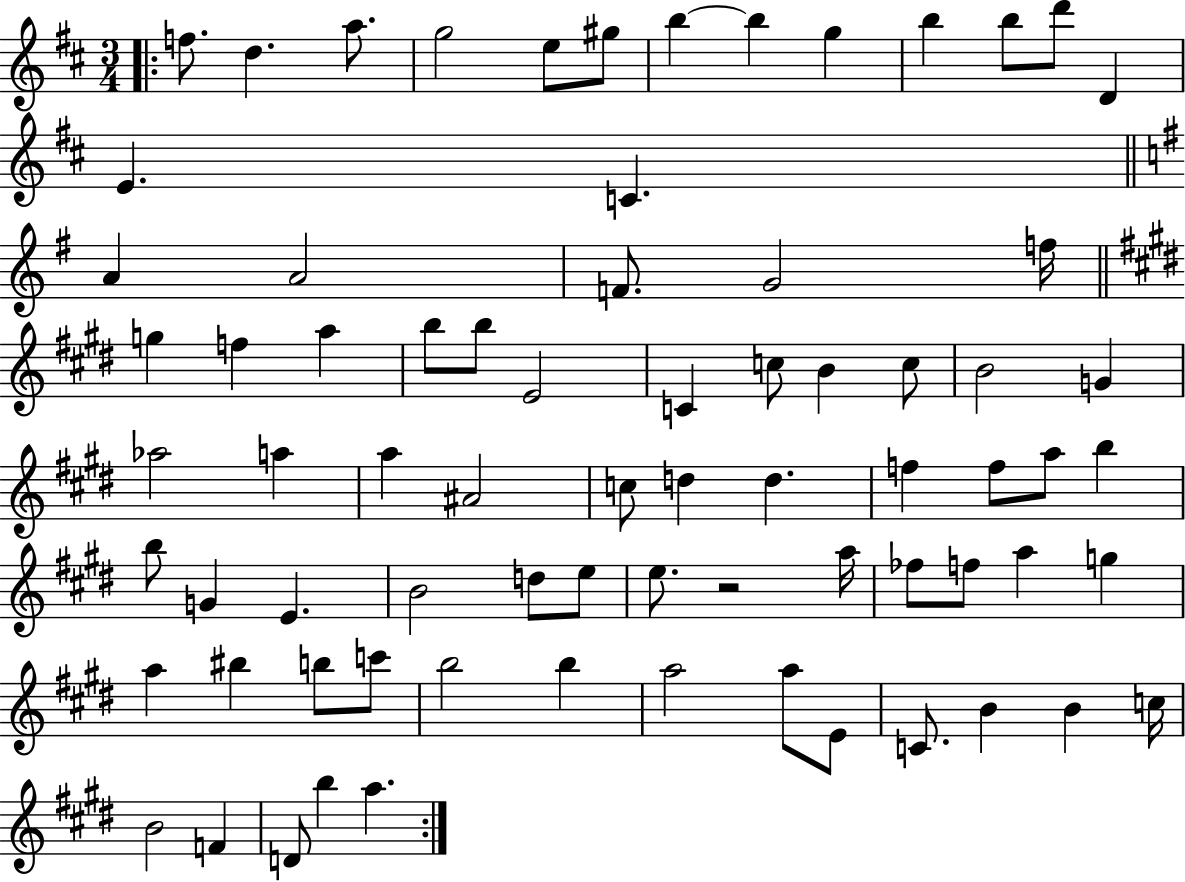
{
  \clef treble
  \numericTimeSignature
  \time 3/4
  \key d \major
  \repeat volta 2 { \bar ".|:" f''8. d''4. a''8. | g''2 e''8 gis''8 | b''4~ b''4 g''4 | b''4 b''8 d'''8 d'4 | \break e'4. c'4. | \bar "||" \break \key g \major a'4 a'2 | f'8. g'2 f''16 | \bar "||" \break \key e \major g''4 f''4 a''4 | b''8 b''8 e'2 | c'4 c''8 b'4 c''8 | b'2 g'4 | \break aes''2 a''4 | a''4 ais'2 | c''8 d''4 d''4. | f''4 f''8 a''8 b''4 | \break b''8 g'4 e'4. | b'2 d''8 e''8 | e''8. r2 a''16 | fes''8 f''8 a''4 g''4 | \break a''4 bis''4 b''8 c'''8 | b''2 b''4 | a''2 a''8 e'8 | c'8. b'4 b'4 c''16 | \break b'2 f'4 | d'8 b''4 a''4. | }
}